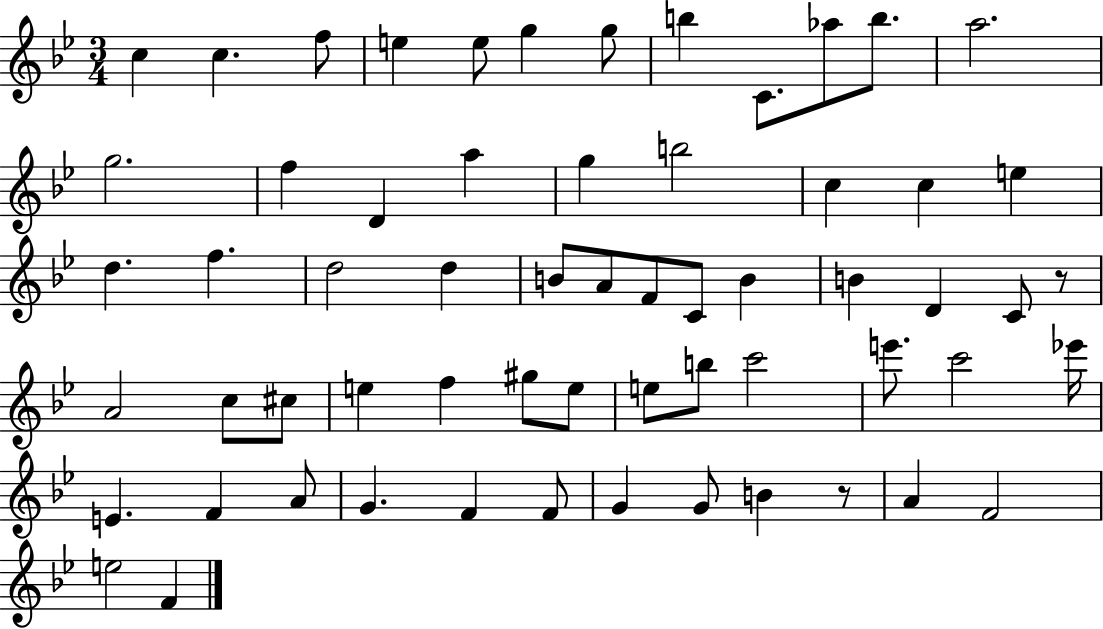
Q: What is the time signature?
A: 3/4